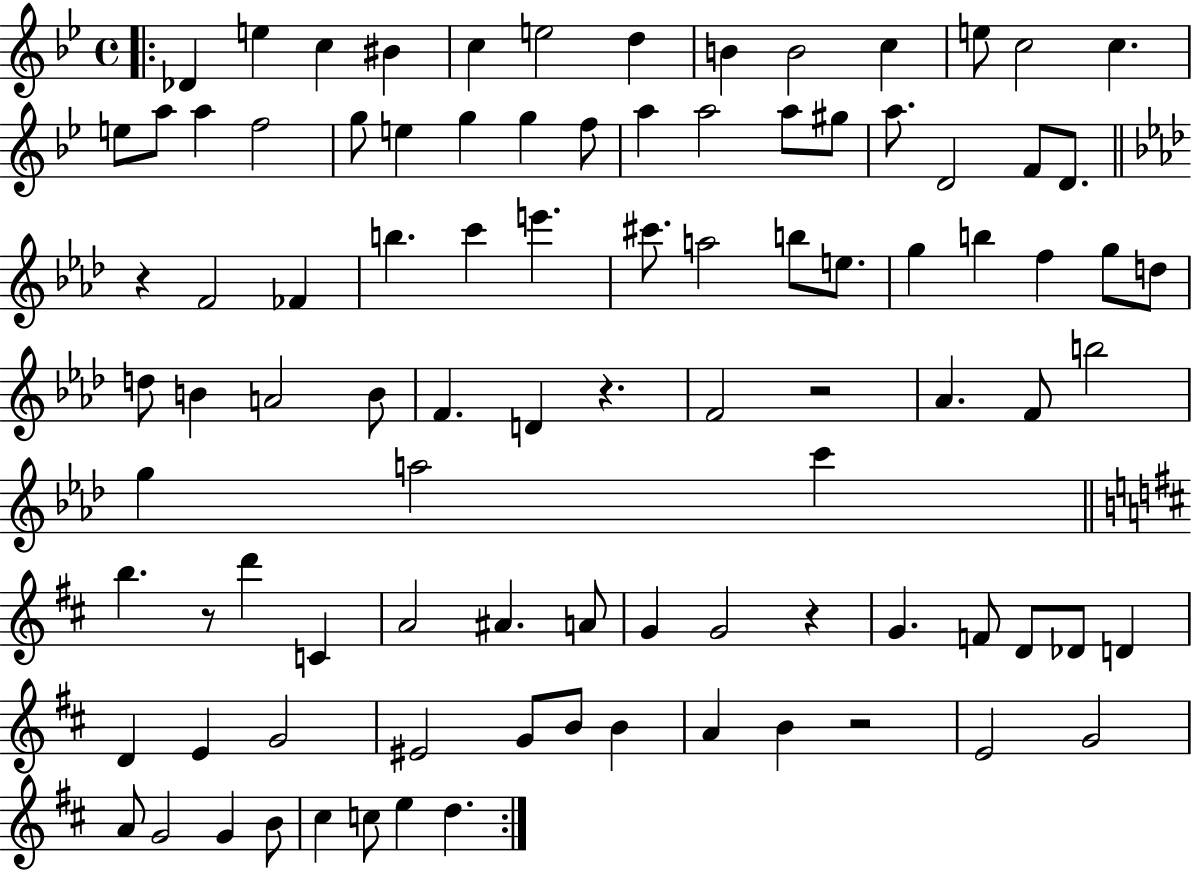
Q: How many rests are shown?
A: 6